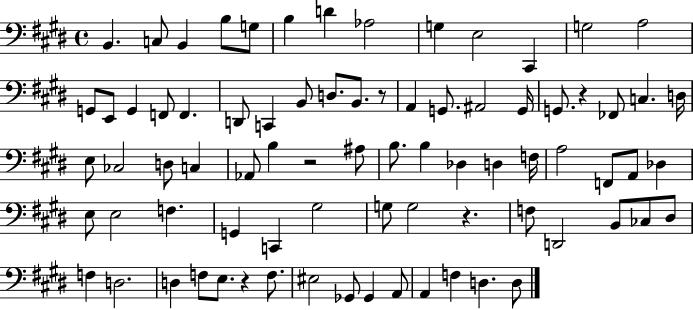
X:1
T:
M:C
L:1/8
K:E clef=bass
B,,3 =C, B,,2 B, =G, | B,2 =D2 _A,4 | =G,2 E,4 C,,2 | =G,4 A,4 |
=G,, E,, =G,,2 =F,, =F,,3 | =D,, =C,,2 B,, =D,3/2 B,,3/2 z | A,,2 =G,,3/2 ^A,,4 =G,,/2 | =G,,3/2 z2 _F,, =C,3 =D,/2 |
E, _C,4 =D, =C,2 | _A,, B,2 z4 ^A, | B,3/2 B,2 _D,2 =D,2 =F,/2 | A,4 =F,, A,, _D,2 |
E, E,4 =F,3 | =G,,2 =C,,2 ^G,4 | =G, =G,4 z3 | =F, =D,,4 B,, _C, ^D, |
=F,2 =D,6 | =D,2 =F, E,3/2 z2 =F,3/2 | ^E,4 _G,, _G,,2 A,, | A,,2 =F,2 =D,3 =D, |]